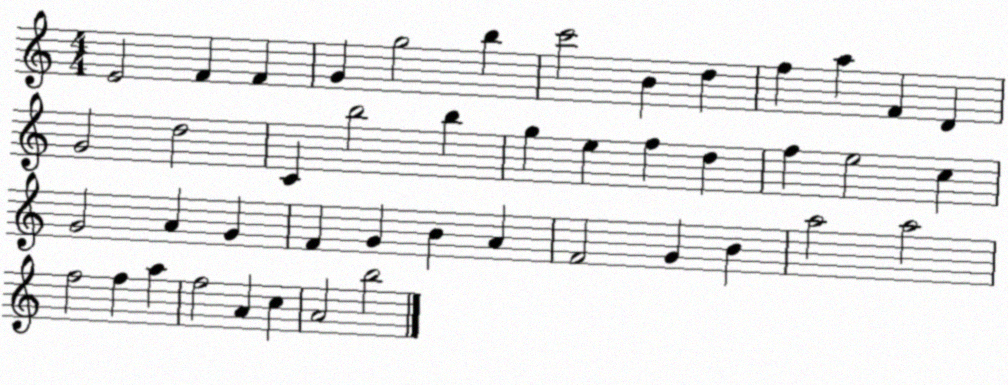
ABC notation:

X:1
T:
M:4/4
L:1/8
K:C
E4 F2 F2 | G2 g4 b2 | c'4 B2 d2 | f2 a2 F2 D2 |
G4 d4 | C2 b4 b2 | g2 e2 f2 d2 | f2 e4 c2 |
G4 A2 G2 | F2 G2 B2 A2 | F4 G2 B2 | a4 a4 |
f4 f2 a2 | f4 A2 c2 | A4 b4 |]